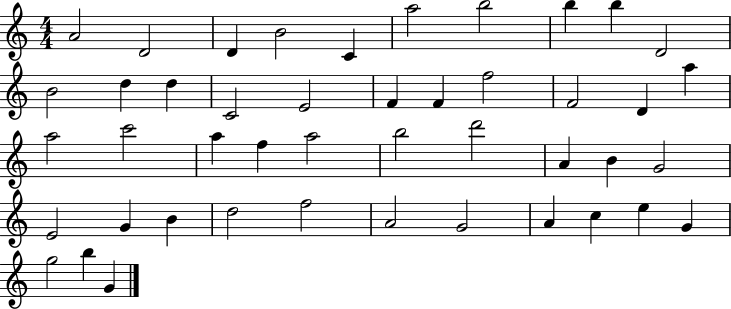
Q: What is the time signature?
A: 4/4